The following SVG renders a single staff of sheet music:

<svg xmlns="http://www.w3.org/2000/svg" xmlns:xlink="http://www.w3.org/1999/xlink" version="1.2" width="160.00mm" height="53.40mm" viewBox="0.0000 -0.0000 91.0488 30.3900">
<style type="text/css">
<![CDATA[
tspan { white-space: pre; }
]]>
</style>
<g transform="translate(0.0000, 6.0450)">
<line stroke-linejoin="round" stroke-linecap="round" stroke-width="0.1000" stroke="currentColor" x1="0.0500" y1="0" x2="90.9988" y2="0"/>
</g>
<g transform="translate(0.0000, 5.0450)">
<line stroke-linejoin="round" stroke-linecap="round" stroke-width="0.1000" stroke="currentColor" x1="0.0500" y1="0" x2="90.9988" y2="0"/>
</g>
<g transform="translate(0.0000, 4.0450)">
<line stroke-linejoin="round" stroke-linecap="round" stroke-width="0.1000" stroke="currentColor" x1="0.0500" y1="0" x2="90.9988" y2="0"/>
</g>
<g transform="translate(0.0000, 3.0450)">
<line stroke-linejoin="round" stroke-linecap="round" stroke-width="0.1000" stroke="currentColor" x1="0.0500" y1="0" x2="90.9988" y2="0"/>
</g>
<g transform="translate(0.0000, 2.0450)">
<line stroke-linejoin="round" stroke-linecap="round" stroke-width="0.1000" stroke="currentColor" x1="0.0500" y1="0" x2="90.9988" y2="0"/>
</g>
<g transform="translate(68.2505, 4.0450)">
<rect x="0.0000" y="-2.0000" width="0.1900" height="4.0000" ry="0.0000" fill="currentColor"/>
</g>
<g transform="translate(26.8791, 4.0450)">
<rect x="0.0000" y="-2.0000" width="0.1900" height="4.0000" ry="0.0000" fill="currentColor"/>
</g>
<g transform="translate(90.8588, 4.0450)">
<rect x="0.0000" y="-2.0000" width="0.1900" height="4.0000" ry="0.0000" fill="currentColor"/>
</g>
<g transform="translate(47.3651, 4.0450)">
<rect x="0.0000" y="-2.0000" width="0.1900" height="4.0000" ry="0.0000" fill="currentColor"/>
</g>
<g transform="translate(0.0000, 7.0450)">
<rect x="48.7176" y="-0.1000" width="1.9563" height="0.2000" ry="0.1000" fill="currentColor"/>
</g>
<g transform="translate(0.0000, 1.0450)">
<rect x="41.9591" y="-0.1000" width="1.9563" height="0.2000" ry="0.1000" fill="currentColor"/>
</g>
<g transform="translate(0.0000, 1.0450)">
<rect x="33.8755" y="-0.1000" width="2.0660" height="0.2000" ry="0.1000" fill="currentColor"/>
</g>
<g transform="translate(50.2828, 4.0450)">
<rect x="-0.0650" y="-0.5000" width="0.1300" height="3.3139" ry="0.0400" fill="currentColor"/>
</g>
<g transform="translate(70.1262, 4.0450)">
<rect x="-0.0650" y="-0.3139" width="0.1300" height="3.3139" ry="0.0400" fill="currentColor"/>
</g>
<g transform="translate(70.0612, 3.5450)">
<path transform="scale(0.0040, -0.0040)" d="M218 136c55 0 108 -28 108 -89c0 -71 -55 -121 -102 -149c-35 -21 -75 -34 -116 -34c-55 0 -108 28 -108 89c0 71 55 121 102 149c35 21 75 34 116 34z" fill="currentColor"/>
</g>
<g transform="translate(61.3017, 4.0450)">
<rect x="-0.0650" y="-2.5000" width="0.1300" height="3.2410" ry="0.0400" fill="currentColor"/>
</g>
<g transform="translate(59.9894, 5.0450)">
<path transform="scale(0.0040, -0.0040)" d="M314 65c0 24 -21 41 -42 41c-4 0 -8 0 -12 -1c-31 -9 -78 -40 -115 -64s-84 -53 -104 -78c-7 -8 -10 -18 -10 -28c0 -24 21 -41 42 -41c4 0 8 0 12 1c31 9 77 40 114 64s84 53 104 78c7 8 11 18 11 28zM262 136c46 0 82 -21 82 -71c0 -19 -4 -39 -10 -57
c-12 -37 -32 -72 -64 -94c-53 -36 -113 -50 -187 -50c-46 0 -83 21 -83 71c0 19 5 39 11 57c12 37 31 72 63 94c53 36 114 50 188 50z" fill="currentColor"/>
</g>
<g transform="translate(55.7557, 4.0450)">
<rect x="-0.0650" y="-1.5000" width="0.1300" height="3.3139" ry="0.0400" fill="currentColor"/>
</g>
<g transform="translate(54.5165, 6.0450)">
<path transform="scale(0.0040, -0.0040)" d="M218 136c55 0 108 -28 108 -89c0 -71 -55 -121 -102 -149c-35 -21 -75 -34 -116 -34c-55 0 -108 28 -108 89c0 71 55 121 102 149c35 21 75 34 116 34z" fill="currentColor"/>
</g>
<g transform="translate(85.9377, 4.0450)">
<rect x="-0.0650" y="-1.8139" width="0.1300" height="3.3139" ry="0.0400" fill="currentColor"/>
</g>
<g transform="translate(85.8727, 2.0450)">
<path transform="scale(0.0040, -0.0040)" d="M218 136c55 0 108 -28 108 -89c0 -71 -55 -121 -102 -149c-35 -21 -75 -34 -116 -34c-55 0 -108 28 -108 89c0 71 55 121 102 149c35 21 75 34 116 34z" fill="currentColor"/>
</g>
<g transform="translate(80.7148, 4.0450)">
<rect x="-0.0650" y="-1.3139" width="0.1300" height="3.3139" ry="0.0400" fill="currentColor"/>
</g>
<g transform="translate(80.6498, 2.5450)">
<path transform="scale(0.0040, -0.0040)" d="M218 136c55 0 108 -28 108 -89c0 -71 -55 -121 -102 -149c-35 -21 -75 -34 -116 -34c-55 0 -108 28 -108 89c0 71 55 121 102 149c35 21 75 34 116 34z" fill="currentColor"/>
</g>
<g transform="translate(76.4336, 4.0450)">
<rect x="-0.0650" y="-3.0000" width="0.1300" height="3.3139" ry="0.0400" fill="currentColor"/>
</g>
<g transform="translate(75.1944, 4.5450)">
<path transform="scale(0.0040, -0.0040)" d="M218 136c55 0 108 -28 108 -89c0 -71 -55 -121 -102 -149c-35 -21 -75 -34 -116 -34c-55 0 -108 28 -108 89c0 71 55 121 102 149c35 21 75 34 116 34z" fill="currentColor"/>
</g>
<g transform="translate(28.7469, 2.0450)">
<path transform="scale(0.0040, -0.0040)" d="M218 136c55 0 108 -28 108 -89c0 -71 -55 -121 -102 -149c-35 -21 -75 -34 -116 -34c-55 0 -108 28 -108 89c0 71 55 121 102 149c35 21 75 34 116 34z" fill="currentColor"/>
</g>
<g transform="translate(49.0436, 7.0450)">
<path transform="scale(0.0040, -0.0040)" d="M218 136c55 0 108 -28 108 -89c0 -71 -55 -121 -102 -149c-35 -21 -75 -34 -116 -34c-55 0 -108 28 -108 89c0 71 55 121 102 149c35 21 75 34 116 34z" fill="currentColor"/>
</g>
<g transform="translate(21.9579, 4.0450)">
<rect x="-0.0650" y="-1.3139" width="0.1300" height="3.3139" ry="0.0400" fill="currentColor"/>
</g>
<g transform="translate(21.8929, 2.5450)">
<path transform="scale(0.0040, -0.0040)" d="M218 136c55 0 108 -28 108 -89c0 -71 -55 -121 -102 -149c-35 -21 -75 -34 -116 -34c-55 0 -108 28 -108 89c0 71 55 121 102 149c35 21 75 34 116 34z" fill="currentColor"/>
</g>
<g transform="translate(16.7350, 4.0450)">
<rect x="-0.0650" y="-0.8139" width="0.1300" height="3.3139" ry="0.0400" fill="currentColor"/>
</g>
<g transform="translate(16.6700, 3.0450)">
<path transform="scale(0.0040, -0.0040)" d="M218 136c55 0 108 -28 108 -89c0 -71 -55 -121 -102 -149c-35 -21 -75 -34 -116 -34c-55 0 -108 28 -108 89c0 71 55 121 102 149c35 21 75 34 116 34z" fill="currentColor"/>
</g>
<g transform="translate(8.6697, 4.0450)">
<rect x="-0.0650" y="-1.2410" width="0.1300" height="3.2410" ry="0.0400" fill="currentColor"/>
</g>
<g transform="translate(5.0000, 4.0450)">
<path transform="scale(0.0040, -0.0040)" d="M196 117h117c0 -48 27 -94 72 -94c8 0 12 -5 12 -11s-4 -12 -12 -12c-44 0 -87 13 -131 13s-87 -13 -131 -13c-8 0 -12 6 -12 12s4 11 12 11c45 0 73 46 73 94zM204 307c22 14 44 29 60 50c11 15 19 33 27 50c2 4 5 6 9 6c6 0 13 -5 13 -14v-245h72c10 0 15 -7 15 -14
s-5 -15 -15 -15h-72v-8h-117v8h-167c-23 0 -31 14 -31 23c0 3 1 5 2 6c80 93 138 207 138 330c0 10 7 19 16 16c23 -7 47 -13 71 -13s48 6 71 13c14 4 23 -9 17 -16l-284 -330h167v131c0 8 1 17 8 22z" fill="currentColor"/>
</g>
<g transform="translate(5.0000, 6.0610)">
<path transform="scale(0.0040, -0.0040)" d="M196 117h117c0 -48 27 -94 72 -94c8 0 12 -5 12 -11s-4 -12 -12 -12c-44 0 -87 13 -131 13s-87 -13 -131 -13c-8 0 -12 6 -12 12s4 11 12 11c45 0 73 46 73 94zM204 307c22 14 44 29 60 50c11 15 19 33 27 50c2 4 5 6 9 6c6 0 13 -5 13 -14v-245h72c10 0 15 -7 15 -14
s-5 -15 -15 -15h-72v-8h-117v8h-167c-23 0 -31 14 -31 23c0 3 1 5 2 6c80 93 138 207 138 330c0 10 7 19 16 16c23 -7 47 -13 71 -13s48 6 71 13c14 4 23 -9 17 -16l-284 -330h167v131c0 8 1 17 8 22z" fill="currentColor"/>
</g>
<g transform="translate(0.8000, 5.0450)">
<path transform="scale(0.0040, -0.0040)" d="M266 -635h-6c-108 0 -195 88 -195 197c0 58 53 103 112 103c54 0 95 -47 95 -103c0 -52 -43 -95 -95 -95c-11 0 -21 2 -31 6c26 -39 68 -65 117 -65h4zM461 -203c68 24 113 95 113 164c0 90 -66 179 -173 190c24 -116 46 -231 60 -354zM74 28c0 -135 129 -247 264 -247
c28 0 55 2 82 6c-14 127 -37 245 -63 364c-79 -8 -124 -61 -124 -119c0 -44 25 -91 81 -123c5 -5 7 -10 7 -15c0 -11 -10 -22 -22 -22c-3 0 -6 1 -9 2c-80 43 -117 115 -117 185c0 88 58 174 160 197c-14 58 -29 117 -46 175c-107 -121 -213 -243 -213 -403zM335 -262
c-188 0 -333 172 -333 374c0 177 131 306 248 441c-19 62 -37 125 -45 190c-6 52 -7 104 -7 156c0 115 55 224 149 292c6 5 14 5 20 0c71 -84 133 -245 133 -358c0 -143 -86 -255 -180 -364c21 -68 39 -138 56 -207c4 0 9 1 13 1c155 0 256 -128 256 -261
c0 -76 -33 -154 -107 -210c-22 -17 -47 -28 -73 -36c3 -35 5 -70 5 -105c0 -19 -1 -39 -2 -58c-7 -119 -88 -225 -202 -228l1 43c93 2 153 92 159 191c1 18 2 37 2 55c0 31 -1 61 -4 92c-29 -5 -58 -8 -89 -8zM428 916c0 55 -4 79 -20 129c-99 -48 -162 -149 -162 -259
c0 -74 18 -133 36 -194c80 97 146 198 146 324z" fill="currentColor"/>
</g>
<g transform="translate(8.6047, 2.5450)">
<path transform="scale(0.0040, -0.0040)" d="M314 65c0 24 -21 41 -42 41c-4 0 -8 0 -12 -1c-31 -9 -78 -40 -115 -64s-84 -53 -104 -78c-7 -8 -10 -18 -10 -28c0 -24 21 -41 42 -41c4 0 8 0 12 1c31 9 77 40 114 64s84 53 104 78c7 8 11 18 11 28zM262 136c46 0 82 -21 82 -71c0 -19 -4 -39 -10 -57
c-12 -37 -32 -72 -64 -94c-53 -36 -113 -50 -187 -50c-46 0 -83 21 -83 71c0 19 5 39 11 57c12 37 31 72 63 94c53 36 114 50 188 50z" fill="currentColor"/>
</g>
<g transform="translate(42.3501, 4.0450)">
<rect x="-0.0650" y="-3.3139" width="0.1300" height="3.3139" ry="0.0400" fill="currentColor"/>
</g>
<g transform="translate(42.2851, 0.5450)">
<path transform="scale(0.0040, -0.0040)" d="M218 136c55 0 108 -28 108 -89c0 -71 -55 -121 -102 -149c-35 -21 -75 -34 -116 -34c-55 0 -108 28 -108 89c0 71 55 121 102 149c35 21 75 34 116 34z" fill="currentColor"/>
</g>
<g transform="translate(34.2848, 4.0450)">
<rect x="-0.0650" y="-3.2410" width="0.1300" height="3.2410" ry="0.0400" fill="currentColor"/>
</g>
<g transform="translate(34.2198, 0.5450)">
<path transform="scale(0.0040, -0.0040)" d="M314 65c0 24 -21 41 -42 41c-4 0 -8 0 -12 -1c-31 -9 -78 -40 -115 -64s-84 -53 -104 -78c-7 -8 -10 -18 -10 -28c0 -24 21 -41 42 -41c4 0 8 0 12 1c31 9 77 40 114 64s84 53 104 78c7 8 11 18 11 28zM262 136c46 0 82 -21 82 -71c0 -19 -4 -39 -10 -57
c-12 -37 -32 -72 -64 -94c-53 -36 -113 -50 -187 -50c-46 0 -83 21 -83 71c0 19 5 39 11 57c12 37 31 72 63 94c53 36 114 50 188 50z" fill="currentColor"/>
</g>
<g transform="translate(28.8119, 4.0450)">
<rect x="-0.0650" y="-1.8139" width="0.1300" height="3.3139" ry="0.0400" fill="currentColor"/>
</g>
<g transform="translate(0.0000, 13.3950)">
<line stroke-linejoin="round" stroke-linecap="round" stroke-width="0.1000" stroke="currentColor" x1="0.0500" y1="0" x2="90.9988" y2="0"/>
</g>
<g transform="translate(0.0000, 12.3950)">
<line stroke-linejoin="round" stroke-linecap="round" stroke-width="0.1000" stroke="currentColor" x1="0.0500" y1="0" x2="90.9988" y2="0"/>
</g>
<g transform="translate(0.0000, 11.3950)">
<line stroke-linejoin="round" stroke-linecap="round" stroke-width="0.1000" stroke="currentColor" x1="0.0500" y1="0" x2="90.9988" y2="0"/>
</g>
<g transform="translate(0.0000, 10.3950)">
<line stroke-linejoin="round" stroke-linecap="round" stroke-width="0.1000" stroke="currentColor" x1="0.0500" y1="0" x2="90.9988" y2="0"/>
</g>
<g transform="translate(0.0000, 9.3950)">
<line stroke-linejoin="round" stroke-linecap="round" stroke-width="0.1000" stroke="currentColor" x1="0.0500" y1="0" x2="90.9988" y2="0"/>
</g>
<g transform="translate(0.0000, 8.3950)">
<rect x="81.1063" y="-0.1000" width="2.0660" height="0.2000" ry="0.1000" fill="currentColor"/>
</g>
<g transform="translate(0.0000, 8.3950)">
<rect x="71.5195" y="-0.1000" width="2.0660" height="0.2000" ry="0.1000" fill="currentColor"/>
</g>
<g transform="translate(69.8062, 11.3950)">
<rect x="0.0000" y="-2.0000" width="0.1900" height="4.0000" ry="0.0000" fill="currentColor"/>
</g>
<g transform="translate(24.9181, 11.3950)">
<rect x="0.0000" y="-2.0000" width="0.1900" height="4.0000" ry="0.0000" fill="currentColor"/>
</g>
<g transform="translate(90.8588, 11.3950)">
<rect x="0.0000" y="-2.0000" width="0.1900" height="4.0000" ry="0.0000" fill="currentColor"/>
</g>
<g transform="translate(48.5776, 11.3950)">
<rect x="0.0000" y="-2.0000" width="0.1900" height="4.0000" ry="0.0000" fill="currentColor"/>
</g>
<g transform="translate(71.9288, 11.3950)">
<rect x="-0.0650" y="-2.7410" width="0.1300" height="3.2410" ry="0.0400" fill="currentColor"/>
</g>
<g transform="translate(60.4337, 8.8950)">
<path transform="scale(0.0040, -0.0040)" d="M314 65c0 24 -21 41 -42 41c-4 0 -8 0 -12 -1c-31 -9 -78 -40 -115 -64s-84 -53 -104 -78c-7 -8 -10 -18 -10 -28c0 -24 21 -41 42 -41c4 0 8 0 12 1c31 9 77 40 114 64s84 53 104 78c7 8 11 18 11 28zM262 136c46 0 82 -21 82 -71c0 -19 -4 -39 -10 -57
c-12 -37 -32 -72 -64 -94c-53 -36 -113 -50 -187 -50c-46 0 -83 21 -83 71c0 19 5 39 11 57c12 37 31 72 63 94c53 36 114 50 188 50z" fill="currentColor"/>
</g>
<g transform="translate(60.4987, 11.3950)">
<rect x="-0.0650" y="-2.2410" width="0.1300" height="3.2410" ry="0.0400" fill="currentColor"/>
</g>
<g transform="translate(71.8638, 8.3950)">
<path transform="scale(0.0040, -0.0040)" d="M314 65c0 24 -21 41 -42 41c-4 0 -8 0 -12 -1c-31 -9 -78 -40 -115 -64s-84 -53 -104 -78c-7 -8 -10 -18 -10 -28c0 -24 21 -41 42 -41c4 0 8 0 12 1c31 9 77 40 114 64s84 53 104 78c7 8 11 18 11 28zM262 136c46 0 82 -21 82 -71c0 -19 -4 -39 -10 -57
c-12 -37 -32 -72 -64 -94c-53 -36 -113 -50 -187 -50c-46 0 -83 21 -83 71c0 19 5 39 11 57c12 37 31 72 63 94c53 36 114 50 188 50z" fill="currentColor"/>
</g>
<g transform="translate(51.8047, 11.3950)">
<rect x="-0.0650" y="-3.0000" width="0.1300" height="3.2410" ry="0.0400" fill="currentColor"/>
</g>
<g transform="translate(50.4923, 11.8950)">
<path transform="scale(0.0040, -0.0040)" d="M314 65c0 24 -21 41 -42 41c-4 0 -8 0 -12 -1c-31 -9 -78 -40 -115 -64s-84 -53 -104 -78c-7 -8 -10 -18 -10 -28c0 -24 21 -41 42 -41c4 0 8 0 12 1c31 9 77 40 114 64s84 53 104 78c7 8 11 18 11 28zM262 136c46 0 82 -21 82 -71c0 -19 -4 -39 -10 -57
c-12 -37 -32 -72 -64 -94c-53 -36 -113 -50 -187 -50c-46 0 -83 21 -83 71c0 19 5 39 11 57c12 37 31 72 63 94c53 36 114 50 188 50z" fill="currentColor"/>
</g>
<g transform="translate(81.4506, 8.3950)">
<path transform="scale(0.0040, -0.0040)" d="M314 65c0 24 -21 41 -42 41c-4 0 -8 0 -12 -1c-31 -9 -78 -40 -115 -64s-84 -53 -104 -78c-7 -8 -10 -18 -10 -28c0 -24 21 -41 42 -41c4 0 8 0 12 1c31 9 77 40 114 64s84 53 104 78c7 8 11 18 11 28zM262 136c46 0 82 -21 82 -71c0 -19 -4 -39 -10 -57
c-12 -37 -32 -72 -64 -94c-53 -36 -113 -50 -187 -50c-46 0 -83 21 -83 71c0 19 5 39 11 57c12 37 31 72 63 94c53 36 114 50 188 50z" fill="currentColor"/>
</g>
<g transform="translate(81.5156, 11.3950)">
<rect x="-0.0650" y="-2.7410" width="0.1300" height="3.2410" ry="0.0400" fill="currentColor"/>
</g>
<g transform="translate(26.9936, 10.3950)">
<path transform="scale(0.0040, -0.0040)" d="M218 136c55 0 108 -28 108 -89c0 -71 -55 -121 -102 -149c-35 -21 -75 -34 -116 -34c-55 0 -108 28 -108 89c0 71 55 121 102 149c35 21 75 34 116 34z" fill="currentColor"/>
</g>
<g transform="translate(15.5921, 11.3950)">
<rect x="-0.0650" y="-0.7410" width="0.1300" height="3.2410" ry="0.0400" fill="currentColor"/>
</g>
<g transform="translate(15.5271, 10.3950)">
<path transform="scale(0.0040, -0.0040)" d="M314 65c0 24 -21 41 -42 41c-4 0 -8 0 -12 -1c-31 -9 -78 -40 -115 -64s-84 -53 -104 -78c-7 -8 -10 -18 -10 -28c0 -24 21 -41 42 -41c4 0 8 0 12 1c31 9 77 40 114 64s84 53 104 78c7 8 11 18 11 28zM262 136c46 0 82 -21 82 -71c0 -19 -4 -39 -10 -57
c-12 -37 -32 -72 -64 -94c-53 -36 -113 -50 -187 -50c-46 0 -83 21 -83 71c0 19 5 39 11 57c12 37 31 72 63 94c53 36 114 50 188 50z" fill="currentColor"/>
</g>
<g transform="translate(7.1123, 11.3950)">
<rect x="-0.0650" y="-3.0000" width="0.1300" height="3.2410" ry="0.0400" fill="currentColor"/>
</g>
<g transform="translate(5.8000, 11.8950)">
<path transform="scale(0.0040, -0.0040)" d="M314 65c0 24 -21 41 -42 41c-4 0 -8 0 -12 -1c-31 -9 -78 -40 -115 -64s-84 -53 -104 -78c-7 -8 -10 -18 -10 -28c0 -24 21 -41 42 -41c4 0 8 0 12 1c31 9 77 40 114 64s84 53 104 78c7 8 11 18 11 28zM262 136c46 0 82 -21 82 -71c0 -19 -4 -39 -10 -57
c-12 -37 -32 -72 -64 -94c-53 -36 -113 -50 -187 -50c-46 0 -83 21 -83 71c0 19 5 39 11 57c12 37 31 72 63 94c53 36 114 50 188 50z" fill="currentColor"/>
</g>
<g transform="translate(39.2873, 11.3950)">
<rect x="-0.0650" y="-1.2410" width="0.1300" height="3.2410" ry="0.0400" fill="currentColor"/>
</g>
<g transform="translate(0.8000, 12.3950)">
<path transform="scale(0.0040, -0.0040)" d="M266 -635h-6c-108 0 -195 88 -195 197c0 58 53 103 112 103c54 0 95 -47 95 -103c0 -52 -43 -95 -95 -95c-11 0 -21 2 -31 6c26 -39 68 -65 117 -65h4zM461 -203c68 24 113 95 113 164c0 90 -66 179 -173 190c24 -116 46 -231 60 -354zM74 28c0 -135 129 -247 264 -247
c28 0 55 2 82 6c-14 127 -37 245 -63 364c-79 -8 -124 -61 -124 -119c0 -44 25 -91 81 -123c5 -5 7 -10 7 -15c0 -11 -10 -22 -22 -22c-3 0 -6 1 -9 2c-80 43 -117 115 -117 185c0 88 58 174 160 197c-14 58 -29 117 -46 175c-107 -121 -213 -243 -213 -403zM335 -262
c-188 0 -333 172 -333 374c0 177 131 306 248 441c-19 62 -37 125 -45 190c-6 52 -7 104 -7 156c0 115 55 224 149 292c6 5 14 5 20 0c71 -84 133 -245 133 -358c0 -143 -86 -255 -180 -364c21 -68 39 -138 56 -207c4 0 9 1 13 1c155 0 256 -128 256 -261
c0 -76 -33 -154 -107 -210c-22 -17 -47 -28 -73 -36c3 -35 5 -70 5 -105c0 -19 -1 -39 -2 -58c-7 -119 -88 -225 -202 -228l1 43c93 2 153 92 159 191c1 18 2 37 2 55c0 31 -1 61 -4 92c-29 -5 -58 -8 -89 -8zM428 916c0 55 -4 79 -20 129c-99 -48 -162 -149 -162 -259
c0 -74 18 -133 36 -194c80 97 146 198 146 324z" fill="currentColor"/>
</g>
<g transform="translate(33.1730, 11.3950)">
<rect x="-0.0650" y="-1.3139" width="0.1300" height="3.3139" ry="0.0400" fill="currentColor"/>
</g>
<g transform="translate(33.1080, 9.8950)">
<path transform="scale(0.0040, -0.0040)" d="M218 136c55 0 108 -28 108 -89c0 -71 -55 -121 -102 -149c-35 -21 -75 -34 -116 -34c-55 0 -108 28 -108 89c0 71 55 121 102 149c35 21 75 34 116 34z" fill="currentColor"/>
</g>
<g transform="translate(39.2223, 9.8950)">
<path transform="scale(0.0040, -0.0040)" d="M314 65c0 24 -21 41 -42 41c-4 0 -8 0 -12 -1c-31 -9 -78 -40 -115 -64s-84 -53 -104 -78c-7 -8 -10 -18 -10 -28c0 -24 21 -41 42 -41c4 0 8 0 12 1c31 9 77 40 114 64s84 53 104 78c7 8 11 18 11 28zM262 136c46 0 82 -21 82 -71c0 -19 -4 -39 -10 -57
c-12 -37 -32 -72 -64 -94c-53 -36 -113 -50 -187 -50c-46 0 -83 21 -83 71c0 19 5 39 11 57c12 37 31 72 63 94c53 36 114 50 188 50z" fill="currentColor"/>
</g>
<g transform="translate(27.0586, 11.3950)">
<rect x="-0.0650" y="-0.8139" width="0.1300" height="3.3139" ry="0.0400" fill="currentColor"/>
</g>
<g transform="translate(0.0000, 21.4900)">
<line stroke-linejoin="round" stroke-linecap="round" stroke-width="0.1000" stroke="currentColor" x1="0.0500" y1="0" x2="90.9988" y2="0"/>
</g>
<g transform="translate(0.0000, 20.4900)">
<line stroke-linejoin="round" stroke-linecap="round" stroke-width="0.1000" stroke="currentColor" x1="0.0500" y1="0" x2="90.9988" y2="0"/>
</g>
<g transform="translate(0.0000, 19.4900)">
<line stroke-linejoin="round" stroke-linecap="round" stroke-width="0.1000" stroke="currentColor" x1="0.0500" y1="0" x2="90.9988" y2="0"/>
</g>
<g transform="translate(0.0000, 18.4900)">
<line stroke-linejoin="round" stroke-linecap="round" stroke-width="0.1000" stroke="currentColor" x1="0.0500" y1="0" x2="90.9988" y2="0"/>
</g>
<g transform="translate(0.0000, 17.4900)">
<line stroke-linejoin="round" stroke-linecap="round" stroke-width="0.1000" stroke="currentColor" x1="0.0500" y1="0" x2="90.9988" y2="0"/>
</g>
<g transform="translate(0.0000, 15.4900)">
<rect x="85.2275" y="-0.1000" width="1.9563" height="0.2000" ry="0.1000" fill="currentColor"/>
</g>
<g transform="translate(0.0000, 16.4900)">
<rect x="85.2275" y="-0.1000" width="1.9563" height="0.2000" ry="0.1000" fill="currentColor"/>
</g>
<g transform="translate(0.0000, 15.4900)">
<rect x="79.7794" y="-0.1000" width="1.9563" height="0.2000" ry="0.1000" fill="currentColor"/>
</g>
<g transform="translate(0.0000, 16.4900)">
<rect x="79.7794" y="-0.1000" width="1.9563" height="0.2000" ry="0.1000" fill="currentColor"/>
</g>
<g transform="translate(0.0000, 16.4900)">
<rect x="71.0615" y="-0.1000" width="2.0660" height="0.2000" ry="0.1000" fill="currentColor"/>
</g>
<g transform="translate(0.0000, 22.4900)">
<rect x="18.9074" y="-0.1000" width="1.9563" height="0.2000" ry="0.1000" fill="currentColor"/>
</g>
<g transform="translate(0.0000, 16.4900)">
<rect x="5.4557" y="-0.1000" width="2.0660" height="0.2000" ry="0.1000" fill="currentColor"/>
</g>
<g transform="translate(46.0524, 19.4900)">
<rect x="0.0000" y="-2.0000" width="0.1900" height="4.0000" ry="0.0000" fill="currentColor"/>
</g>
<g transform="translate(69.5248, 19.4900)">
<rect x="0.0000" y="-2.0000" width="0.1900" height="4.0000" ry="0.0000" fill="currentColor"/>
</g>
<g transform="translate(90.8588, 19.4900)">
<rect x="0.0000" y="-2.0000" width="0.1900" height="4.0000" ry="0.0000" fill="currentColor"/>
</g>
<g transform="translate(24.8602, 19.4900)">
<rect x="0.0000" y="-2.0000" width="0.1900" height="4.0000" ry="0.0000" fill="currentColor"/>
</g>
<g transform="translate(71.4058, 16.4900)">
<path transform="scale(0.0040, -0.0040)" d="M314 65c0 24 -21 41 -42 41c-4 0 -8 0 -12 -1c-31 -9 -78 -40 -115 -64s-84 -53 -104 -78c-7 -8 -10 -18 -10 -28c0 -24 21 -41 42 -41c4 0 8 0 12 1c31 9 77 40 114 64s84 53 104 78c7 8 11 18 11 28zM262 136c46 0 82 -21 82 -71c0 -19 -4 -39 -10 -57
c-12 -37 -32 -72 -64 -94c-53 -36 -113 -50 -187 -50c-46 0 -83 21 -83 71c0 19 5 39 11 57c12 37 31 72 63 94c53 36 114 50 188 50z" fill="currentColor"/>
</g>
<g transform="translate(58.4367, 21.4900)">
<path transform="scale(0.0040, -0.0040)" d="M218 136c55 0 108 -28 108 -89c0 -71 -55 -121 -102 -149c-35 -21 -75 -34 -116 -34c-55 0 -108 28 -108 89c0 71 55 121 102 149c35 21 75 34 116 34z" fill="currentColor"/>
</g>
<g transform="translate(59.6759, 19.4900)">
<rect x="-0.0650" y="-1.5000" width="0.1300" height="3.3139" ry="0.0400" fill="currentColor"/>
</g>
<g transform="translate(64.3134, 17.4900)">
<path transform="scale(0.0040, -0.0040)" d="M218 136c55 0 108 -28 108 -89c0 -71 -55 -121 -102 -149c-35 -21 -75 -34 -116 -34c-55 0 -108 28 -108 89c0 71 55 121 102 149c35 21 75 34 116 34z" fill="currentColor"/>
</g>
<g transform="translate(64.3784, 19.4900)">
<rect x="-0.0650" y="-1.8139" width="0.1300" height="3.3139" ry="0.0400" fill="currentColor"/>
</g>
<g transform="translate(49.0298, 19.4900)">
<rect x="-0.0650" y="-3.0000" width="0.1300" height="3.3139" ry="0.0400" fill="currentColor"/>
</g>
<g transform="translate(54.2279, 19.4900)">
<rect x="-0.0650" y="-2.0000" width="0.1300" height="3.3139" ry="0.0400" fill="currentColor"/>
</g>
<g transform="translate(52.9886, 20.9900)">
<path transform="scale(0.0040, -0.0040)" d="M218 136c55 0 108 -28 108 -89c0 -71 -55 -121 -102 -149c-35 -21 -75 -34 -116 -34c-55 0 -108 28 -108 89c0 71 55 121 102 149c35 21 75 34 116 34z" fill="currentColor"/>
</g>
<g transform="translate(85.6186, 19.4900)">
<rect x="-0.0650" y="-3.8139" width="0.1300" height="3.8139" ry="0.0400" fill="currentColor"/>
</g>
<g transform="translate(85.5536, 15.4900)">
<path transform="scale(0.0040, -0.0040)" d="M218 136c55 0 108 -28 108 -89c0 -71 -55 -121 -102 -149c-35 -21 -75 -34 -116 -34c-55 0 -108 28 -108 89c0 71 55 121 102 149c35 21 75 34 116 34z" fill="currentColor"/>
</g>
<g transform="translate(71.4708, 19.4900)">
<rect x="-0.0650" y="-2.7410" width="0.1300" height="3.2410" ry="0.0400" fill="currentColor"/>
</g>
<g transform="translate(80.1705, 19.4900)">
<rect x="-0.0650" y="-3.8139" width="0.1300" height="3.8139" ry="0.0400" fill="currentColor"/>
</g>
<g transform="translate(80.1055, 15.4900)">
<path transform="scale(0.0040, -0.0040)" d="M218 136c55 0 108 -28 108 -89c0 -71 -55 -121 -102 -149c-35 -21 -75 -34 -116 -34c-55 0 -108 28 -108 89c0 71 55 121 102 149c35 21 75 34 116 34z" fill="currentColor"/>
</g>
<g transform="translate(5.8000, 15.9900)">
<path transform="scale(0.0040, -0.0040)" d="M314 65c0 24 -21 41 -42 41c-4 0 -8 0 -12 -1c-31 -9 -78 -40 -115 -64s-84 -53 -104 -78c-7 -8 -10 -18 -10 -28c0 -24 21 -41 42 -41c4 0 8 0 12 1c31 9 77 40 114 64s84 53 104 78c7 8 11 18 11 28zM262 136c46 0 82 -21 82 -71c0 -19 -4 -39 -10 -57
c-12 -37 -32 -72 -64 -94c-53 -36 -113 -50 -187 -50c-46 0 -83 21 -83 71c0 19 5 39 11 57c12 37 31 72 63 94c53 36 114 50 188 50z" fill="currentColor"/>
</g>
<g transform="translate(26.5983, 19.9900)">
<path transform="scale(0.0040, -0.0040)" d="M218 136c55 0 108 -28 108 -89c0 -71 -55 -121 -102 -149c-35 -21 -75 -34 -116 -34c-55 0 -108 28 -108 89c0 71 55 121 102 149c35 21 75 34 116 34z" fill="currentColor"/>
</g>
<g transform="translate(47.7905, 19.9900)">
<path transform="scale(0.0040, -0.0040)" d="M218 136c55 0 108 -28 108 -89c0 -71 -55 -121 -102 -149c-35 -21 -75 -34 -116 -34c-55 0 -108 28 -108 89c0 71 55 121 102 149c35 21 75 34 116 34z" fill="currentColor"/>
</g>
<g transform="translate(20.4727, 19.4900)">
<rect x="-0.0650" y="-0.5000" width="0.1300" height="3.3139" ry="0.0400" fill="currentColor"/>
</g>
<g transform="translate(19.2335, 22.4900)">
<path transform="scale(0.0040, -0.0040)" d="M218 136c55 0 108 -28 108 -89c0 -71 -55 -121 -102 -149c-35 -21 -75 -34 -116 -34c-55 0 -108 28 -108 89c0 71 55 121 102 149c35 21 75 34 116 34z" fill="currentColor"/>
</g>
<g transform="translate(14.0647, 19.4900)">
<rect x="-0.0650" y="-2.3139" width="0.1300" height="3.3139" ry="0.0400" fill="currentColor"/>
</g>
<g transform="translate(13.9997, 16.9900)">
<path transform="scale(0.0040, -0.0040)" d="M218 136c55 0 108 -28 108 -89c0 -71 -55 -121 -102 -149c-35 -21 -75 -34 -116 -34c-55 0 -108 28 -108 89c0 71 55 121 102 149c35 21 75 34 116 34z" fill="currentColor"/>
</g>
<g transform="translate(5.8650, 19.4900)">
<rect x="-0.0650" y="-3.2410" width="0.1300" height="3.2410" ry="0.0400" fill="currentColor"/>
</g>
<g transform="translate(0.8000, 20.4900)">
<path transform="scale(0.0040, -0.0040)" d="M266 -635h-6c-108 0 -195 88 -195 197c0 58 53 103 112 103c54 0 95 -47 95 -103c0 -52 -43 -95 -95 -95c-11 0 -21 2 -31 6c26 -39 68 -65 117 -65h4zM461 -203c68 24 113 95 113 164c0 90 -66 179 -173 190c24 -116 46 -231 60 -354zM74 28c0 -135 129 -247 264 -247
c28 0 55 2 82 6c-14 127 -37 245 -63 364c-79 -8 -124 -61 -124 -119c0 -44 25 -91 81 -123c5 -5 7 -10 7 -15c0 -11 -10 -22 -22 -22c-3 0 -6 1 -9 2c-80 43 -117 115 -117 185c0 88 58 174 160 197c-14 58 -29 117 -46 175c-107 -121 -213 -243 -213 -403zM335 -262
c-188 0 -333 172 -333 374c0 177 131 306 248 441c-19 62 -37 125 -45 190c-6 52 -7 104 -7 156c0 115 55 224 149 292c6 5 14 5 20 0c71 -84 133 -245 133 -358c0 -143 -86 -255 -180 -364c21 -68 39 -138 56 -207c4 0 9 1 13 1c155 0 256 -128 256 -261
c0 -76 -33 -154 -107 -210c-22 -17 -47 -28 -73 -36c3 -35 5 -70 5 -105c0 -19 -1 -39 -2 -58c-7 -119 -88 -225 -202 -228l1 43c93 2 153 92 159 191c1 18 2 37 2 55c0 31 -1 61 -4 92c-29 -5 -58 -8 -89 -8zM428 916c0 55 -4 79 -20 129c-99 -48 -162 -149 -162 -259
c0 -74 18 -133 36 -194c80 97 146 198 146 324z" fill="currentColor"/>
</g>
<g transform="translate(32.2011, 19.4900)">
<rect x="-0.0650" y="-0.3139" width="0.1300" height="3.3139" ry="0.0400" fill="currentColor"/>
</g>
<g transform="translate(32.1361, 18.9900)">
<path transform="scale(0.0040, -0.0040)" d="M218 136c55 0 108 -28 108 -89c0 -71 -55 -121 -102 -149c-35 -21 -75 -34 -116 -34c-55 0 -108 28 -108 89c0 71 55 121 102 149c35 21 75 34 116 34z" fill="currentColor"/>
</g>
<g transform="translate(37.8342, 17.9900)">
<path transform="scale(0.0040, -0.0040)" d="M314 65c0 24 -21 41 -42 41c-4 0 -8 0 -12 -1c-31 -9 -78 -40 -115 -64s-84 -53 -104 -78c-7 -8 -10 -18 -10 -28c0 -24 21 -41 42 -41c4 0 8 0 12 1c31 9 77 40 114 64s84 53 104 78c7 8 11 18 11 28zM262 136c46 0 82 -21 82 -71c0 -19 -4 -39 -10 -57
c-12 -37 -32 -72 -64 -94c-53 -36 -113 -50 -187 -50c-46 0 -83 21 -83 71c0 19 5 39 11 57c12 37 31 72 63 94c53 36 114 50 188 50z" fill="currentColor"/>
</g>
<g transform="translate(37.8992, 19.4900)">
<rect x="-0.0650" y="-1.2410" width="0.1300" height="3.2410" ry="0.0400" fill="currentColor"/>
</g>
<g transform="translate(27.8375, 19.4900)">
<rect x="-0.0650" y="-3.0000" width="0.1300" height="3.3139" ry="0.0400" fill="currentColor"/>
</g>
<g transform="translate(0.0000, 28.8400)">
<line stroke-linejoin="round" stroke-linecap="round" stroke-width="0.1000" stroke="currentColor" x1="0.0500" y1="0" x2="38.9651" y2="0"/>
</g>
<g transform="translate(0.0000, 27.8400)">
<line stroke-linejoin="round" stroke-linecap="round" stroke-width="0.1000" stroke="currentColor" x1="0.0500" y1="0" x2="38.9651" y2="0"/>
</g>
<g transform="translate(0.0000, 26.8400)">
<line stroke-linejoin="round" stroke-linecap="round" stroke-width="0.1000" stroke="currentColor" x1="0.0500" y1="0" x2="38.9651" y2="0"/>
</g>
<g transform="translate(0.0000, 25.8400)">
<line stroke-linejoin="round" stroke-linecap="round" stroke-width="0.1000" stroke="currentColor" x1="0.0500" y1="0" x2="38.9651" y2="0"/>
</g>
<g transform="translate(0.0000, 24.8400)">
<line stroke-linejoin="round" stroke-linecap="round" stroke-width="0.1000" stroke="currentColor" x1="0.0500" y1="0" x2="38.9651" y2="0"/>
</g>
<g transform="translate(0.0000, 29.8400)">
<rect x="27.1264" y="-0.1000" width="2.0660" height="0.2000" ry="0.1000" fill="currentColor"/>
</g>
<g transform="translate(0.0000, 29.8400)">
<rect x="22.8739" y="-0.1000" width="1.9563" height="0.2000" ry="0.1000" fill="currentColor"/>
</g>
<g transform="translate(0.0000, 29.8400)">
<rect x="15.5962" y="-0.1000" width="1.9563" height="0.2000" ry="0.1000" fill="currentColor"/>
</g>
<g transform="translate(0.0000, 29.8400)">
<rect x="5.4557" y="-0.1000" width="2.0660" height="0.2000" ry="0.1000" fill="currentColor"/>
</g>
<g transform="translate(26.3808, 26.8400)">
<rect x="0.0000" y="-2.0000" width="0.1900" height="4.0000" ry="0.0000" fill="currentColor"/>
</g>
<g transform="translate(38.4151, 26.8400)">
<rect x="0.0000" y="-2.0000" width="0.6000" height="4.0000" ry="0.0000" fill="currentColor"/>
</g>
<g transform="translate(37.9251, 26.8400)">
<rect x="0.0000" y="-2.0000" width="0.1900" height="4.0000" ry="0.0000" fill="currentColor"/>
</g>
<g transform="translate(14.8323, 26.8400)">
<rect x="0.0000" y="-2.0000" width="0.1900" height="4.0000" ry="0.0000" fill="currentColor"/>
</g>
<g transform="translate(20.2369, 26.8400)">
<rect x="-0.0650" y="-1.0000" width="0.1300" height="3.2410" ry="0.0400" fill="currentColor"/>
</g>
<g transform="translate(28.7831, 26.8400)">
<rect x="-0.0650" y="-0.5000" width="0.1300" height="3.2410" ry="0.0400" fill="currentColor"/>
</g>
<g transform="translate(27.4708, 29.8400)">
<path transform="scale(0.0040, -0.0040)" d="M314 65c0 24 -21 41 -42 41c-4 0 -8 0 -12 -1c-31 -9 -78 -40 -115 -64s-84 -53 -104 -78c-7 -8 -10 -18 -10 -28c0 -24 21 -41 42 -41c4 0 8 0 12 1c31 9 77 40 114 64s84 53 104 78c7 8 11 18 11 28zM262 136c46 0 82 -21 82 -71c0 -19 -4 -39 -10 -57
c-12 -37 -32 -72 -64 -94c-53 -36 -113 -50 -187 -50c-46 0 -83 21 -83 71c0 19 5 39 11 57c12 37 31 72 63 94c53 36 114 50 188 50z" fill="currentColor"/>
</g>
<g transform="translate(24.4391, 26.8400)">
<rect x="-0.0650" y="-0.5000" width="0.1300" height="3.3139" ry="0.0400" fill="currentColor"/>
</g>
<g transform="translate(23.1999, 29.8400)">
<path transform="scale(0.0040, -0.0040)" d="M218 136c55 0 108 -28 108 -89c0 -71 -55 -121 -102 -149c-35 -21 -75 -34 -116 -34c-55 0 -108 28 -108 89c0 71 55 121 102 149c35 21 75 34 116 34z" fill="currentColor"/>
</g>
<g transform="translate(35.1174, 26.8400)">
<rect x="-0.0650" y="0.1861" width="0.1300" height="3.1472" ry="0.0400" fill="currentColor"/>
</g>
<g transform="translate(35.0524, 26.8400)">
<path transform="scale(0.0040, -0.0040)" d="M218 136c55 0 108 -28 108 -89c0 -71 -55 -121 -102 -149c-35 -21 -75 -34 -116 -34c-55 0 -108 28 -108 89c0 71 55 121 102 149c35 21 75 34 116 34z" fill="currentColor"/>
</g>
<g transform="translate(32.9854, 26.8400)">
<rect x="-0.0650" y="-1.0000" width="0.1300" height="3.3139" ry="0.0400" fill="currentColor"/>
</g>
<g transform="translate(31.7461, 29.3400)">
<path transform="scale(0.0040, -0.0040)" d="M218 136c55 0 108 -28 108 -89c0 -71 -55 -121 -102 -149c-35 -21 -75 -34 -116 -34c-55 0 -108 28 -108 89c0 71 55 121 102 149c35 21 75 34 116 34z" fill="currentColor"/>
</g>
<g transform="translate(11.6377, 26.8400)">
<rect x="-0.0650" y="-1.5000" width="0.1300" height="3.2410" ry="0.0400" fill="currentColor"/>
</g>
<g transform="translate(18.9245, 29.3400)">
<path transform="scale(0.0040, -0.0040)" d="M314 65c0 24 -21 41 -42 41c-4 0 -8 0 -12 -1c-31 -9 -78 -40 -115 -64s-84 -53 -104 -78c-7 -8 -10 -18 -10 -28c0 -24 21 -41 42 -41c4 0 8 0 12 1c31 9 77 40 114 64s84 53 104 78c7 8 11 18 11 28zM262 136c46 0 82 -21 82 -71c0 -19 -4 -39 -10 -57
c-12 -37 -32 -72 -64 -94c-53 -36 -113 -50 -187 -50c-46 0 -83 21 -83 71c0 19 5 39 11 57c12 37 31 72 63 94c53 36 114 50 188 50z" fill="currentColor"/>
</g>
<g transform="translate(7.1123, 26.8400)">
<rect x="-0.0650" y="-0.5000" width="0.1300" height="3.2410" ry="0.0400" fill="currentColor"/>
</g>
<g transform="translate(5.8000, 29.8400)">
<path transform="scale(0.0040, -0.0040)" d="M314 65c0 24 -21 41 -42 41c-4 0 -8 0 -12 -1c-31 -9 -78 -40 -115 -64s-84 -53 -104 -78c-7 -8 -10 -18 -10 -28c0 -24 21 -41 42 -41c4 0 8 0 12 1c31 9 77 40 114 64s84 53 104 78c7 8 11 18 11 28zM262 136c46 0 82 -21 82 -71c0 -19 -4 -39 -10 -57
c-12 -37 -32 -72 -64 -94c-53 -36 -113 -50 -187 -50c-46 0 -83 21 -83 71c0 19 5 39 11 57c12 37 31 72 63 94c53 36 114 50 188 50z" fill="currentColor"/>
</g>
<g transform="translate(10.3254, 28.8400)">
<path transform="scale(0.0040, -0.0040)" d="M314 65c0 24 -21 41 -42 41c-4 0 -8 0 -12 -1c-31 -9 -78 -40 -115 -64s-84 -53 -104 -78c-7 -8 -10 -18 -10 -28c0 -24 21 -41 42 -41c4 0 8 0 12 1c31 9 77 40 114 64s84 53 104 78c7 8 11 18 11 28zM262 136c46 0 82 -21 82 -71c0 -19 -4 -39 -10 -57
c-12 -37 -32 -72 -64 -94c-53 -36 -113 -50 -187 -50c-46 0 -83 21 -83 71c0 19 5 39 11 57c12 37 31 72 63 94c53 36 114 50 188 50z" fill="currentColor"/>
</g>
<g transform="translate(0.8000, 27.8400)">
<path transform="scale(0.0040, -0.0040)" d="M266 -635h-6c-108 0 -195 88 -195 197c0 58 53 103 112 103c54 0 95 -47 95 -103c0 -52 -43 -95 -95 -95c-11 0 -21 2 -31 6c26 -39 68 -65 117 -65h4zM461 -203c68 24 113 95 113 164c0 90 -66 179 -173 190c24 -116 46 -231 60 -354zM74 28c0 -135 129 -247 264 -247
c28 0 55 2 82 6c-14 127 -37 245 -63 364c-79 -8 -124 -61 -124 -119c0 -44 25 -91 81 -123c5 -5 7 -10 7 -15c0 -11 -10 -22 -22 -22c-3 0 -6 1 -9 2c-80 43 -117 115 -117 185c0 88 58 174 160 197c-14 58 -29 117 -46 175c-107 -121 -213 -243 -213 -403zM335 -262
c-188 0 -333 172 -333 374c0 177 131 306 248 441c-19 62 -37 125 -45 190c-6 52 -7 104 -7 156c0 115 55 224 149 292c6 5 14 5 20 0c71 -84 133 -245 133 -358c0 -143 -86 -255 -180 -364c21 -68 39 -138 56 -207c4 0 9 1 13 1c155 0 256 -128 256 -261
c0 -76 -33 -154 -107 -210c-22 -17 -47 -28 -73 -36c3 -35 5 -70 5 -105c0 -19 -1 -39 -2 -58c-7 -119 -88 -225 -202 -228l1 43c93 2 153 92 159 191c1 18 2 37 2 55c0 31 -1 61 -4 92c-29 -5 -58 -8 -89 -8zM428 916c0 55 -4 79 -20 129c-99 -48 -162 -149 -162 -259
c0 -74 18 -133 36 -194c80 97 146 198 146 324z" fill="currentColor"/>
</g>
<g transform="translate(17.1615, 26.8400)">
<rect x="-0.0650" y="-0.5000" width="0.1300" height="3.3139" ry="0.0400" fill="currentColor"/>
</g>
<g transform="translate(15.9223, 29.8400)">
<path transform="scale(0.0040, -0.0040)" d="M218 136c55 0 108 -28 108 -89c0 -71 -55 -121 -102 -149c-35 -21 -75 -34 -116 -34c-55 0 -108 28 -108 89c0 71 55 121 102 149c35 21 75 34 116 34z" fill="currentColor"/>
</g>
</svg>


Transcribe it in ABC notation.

X:1
T:
M:4/4
L:1/8
K:C
e4 d2 e2 | f2 b4 b2 | C2 E2 G4 | c2 A2 e2 f2 |
A4 d4 | d2 e2 e4 | A4 g4 | a4 a4 |
b4 g2 C2 | A2 c2 e4 | A2 F2 E2 f2 | a4 c'2 c'2 |
C4 E4 | C2 D4 C2 | C4 D2 B2 |]